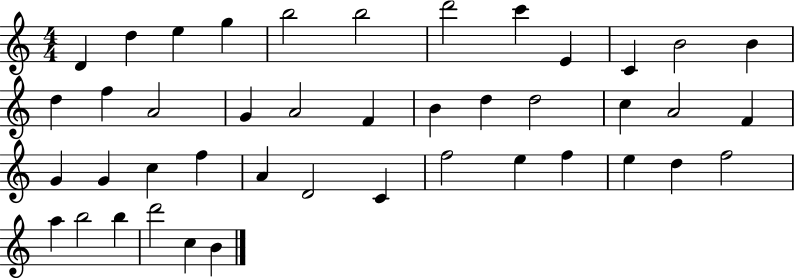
D4/q D5/q E5/q G5/q B5/h B5/h D6/h C6/q E4/q C4/q B4/h B4/q D5/q F5/q A4/h G4/q A4/h F4/q B4/q D5/q D5/h C5/q A4/h F4/q G4/q G4/q C5/q F5/q A4/q D4/h C4/q F5/h E5/q F5/q E5/q D5/q F5/h A5/q B5/h B5/q D6/h C5/q B4/q